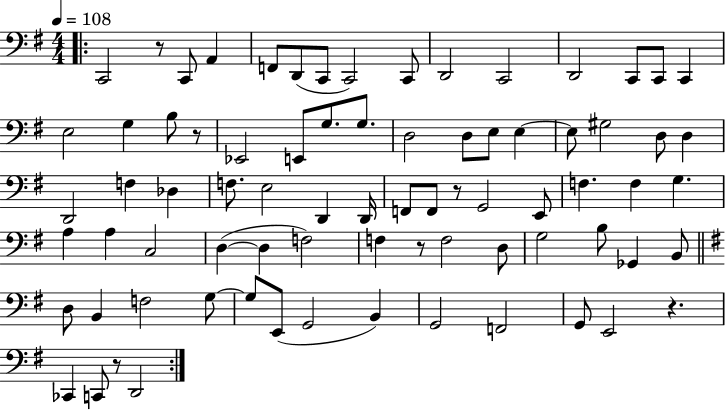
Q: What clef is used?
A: bass